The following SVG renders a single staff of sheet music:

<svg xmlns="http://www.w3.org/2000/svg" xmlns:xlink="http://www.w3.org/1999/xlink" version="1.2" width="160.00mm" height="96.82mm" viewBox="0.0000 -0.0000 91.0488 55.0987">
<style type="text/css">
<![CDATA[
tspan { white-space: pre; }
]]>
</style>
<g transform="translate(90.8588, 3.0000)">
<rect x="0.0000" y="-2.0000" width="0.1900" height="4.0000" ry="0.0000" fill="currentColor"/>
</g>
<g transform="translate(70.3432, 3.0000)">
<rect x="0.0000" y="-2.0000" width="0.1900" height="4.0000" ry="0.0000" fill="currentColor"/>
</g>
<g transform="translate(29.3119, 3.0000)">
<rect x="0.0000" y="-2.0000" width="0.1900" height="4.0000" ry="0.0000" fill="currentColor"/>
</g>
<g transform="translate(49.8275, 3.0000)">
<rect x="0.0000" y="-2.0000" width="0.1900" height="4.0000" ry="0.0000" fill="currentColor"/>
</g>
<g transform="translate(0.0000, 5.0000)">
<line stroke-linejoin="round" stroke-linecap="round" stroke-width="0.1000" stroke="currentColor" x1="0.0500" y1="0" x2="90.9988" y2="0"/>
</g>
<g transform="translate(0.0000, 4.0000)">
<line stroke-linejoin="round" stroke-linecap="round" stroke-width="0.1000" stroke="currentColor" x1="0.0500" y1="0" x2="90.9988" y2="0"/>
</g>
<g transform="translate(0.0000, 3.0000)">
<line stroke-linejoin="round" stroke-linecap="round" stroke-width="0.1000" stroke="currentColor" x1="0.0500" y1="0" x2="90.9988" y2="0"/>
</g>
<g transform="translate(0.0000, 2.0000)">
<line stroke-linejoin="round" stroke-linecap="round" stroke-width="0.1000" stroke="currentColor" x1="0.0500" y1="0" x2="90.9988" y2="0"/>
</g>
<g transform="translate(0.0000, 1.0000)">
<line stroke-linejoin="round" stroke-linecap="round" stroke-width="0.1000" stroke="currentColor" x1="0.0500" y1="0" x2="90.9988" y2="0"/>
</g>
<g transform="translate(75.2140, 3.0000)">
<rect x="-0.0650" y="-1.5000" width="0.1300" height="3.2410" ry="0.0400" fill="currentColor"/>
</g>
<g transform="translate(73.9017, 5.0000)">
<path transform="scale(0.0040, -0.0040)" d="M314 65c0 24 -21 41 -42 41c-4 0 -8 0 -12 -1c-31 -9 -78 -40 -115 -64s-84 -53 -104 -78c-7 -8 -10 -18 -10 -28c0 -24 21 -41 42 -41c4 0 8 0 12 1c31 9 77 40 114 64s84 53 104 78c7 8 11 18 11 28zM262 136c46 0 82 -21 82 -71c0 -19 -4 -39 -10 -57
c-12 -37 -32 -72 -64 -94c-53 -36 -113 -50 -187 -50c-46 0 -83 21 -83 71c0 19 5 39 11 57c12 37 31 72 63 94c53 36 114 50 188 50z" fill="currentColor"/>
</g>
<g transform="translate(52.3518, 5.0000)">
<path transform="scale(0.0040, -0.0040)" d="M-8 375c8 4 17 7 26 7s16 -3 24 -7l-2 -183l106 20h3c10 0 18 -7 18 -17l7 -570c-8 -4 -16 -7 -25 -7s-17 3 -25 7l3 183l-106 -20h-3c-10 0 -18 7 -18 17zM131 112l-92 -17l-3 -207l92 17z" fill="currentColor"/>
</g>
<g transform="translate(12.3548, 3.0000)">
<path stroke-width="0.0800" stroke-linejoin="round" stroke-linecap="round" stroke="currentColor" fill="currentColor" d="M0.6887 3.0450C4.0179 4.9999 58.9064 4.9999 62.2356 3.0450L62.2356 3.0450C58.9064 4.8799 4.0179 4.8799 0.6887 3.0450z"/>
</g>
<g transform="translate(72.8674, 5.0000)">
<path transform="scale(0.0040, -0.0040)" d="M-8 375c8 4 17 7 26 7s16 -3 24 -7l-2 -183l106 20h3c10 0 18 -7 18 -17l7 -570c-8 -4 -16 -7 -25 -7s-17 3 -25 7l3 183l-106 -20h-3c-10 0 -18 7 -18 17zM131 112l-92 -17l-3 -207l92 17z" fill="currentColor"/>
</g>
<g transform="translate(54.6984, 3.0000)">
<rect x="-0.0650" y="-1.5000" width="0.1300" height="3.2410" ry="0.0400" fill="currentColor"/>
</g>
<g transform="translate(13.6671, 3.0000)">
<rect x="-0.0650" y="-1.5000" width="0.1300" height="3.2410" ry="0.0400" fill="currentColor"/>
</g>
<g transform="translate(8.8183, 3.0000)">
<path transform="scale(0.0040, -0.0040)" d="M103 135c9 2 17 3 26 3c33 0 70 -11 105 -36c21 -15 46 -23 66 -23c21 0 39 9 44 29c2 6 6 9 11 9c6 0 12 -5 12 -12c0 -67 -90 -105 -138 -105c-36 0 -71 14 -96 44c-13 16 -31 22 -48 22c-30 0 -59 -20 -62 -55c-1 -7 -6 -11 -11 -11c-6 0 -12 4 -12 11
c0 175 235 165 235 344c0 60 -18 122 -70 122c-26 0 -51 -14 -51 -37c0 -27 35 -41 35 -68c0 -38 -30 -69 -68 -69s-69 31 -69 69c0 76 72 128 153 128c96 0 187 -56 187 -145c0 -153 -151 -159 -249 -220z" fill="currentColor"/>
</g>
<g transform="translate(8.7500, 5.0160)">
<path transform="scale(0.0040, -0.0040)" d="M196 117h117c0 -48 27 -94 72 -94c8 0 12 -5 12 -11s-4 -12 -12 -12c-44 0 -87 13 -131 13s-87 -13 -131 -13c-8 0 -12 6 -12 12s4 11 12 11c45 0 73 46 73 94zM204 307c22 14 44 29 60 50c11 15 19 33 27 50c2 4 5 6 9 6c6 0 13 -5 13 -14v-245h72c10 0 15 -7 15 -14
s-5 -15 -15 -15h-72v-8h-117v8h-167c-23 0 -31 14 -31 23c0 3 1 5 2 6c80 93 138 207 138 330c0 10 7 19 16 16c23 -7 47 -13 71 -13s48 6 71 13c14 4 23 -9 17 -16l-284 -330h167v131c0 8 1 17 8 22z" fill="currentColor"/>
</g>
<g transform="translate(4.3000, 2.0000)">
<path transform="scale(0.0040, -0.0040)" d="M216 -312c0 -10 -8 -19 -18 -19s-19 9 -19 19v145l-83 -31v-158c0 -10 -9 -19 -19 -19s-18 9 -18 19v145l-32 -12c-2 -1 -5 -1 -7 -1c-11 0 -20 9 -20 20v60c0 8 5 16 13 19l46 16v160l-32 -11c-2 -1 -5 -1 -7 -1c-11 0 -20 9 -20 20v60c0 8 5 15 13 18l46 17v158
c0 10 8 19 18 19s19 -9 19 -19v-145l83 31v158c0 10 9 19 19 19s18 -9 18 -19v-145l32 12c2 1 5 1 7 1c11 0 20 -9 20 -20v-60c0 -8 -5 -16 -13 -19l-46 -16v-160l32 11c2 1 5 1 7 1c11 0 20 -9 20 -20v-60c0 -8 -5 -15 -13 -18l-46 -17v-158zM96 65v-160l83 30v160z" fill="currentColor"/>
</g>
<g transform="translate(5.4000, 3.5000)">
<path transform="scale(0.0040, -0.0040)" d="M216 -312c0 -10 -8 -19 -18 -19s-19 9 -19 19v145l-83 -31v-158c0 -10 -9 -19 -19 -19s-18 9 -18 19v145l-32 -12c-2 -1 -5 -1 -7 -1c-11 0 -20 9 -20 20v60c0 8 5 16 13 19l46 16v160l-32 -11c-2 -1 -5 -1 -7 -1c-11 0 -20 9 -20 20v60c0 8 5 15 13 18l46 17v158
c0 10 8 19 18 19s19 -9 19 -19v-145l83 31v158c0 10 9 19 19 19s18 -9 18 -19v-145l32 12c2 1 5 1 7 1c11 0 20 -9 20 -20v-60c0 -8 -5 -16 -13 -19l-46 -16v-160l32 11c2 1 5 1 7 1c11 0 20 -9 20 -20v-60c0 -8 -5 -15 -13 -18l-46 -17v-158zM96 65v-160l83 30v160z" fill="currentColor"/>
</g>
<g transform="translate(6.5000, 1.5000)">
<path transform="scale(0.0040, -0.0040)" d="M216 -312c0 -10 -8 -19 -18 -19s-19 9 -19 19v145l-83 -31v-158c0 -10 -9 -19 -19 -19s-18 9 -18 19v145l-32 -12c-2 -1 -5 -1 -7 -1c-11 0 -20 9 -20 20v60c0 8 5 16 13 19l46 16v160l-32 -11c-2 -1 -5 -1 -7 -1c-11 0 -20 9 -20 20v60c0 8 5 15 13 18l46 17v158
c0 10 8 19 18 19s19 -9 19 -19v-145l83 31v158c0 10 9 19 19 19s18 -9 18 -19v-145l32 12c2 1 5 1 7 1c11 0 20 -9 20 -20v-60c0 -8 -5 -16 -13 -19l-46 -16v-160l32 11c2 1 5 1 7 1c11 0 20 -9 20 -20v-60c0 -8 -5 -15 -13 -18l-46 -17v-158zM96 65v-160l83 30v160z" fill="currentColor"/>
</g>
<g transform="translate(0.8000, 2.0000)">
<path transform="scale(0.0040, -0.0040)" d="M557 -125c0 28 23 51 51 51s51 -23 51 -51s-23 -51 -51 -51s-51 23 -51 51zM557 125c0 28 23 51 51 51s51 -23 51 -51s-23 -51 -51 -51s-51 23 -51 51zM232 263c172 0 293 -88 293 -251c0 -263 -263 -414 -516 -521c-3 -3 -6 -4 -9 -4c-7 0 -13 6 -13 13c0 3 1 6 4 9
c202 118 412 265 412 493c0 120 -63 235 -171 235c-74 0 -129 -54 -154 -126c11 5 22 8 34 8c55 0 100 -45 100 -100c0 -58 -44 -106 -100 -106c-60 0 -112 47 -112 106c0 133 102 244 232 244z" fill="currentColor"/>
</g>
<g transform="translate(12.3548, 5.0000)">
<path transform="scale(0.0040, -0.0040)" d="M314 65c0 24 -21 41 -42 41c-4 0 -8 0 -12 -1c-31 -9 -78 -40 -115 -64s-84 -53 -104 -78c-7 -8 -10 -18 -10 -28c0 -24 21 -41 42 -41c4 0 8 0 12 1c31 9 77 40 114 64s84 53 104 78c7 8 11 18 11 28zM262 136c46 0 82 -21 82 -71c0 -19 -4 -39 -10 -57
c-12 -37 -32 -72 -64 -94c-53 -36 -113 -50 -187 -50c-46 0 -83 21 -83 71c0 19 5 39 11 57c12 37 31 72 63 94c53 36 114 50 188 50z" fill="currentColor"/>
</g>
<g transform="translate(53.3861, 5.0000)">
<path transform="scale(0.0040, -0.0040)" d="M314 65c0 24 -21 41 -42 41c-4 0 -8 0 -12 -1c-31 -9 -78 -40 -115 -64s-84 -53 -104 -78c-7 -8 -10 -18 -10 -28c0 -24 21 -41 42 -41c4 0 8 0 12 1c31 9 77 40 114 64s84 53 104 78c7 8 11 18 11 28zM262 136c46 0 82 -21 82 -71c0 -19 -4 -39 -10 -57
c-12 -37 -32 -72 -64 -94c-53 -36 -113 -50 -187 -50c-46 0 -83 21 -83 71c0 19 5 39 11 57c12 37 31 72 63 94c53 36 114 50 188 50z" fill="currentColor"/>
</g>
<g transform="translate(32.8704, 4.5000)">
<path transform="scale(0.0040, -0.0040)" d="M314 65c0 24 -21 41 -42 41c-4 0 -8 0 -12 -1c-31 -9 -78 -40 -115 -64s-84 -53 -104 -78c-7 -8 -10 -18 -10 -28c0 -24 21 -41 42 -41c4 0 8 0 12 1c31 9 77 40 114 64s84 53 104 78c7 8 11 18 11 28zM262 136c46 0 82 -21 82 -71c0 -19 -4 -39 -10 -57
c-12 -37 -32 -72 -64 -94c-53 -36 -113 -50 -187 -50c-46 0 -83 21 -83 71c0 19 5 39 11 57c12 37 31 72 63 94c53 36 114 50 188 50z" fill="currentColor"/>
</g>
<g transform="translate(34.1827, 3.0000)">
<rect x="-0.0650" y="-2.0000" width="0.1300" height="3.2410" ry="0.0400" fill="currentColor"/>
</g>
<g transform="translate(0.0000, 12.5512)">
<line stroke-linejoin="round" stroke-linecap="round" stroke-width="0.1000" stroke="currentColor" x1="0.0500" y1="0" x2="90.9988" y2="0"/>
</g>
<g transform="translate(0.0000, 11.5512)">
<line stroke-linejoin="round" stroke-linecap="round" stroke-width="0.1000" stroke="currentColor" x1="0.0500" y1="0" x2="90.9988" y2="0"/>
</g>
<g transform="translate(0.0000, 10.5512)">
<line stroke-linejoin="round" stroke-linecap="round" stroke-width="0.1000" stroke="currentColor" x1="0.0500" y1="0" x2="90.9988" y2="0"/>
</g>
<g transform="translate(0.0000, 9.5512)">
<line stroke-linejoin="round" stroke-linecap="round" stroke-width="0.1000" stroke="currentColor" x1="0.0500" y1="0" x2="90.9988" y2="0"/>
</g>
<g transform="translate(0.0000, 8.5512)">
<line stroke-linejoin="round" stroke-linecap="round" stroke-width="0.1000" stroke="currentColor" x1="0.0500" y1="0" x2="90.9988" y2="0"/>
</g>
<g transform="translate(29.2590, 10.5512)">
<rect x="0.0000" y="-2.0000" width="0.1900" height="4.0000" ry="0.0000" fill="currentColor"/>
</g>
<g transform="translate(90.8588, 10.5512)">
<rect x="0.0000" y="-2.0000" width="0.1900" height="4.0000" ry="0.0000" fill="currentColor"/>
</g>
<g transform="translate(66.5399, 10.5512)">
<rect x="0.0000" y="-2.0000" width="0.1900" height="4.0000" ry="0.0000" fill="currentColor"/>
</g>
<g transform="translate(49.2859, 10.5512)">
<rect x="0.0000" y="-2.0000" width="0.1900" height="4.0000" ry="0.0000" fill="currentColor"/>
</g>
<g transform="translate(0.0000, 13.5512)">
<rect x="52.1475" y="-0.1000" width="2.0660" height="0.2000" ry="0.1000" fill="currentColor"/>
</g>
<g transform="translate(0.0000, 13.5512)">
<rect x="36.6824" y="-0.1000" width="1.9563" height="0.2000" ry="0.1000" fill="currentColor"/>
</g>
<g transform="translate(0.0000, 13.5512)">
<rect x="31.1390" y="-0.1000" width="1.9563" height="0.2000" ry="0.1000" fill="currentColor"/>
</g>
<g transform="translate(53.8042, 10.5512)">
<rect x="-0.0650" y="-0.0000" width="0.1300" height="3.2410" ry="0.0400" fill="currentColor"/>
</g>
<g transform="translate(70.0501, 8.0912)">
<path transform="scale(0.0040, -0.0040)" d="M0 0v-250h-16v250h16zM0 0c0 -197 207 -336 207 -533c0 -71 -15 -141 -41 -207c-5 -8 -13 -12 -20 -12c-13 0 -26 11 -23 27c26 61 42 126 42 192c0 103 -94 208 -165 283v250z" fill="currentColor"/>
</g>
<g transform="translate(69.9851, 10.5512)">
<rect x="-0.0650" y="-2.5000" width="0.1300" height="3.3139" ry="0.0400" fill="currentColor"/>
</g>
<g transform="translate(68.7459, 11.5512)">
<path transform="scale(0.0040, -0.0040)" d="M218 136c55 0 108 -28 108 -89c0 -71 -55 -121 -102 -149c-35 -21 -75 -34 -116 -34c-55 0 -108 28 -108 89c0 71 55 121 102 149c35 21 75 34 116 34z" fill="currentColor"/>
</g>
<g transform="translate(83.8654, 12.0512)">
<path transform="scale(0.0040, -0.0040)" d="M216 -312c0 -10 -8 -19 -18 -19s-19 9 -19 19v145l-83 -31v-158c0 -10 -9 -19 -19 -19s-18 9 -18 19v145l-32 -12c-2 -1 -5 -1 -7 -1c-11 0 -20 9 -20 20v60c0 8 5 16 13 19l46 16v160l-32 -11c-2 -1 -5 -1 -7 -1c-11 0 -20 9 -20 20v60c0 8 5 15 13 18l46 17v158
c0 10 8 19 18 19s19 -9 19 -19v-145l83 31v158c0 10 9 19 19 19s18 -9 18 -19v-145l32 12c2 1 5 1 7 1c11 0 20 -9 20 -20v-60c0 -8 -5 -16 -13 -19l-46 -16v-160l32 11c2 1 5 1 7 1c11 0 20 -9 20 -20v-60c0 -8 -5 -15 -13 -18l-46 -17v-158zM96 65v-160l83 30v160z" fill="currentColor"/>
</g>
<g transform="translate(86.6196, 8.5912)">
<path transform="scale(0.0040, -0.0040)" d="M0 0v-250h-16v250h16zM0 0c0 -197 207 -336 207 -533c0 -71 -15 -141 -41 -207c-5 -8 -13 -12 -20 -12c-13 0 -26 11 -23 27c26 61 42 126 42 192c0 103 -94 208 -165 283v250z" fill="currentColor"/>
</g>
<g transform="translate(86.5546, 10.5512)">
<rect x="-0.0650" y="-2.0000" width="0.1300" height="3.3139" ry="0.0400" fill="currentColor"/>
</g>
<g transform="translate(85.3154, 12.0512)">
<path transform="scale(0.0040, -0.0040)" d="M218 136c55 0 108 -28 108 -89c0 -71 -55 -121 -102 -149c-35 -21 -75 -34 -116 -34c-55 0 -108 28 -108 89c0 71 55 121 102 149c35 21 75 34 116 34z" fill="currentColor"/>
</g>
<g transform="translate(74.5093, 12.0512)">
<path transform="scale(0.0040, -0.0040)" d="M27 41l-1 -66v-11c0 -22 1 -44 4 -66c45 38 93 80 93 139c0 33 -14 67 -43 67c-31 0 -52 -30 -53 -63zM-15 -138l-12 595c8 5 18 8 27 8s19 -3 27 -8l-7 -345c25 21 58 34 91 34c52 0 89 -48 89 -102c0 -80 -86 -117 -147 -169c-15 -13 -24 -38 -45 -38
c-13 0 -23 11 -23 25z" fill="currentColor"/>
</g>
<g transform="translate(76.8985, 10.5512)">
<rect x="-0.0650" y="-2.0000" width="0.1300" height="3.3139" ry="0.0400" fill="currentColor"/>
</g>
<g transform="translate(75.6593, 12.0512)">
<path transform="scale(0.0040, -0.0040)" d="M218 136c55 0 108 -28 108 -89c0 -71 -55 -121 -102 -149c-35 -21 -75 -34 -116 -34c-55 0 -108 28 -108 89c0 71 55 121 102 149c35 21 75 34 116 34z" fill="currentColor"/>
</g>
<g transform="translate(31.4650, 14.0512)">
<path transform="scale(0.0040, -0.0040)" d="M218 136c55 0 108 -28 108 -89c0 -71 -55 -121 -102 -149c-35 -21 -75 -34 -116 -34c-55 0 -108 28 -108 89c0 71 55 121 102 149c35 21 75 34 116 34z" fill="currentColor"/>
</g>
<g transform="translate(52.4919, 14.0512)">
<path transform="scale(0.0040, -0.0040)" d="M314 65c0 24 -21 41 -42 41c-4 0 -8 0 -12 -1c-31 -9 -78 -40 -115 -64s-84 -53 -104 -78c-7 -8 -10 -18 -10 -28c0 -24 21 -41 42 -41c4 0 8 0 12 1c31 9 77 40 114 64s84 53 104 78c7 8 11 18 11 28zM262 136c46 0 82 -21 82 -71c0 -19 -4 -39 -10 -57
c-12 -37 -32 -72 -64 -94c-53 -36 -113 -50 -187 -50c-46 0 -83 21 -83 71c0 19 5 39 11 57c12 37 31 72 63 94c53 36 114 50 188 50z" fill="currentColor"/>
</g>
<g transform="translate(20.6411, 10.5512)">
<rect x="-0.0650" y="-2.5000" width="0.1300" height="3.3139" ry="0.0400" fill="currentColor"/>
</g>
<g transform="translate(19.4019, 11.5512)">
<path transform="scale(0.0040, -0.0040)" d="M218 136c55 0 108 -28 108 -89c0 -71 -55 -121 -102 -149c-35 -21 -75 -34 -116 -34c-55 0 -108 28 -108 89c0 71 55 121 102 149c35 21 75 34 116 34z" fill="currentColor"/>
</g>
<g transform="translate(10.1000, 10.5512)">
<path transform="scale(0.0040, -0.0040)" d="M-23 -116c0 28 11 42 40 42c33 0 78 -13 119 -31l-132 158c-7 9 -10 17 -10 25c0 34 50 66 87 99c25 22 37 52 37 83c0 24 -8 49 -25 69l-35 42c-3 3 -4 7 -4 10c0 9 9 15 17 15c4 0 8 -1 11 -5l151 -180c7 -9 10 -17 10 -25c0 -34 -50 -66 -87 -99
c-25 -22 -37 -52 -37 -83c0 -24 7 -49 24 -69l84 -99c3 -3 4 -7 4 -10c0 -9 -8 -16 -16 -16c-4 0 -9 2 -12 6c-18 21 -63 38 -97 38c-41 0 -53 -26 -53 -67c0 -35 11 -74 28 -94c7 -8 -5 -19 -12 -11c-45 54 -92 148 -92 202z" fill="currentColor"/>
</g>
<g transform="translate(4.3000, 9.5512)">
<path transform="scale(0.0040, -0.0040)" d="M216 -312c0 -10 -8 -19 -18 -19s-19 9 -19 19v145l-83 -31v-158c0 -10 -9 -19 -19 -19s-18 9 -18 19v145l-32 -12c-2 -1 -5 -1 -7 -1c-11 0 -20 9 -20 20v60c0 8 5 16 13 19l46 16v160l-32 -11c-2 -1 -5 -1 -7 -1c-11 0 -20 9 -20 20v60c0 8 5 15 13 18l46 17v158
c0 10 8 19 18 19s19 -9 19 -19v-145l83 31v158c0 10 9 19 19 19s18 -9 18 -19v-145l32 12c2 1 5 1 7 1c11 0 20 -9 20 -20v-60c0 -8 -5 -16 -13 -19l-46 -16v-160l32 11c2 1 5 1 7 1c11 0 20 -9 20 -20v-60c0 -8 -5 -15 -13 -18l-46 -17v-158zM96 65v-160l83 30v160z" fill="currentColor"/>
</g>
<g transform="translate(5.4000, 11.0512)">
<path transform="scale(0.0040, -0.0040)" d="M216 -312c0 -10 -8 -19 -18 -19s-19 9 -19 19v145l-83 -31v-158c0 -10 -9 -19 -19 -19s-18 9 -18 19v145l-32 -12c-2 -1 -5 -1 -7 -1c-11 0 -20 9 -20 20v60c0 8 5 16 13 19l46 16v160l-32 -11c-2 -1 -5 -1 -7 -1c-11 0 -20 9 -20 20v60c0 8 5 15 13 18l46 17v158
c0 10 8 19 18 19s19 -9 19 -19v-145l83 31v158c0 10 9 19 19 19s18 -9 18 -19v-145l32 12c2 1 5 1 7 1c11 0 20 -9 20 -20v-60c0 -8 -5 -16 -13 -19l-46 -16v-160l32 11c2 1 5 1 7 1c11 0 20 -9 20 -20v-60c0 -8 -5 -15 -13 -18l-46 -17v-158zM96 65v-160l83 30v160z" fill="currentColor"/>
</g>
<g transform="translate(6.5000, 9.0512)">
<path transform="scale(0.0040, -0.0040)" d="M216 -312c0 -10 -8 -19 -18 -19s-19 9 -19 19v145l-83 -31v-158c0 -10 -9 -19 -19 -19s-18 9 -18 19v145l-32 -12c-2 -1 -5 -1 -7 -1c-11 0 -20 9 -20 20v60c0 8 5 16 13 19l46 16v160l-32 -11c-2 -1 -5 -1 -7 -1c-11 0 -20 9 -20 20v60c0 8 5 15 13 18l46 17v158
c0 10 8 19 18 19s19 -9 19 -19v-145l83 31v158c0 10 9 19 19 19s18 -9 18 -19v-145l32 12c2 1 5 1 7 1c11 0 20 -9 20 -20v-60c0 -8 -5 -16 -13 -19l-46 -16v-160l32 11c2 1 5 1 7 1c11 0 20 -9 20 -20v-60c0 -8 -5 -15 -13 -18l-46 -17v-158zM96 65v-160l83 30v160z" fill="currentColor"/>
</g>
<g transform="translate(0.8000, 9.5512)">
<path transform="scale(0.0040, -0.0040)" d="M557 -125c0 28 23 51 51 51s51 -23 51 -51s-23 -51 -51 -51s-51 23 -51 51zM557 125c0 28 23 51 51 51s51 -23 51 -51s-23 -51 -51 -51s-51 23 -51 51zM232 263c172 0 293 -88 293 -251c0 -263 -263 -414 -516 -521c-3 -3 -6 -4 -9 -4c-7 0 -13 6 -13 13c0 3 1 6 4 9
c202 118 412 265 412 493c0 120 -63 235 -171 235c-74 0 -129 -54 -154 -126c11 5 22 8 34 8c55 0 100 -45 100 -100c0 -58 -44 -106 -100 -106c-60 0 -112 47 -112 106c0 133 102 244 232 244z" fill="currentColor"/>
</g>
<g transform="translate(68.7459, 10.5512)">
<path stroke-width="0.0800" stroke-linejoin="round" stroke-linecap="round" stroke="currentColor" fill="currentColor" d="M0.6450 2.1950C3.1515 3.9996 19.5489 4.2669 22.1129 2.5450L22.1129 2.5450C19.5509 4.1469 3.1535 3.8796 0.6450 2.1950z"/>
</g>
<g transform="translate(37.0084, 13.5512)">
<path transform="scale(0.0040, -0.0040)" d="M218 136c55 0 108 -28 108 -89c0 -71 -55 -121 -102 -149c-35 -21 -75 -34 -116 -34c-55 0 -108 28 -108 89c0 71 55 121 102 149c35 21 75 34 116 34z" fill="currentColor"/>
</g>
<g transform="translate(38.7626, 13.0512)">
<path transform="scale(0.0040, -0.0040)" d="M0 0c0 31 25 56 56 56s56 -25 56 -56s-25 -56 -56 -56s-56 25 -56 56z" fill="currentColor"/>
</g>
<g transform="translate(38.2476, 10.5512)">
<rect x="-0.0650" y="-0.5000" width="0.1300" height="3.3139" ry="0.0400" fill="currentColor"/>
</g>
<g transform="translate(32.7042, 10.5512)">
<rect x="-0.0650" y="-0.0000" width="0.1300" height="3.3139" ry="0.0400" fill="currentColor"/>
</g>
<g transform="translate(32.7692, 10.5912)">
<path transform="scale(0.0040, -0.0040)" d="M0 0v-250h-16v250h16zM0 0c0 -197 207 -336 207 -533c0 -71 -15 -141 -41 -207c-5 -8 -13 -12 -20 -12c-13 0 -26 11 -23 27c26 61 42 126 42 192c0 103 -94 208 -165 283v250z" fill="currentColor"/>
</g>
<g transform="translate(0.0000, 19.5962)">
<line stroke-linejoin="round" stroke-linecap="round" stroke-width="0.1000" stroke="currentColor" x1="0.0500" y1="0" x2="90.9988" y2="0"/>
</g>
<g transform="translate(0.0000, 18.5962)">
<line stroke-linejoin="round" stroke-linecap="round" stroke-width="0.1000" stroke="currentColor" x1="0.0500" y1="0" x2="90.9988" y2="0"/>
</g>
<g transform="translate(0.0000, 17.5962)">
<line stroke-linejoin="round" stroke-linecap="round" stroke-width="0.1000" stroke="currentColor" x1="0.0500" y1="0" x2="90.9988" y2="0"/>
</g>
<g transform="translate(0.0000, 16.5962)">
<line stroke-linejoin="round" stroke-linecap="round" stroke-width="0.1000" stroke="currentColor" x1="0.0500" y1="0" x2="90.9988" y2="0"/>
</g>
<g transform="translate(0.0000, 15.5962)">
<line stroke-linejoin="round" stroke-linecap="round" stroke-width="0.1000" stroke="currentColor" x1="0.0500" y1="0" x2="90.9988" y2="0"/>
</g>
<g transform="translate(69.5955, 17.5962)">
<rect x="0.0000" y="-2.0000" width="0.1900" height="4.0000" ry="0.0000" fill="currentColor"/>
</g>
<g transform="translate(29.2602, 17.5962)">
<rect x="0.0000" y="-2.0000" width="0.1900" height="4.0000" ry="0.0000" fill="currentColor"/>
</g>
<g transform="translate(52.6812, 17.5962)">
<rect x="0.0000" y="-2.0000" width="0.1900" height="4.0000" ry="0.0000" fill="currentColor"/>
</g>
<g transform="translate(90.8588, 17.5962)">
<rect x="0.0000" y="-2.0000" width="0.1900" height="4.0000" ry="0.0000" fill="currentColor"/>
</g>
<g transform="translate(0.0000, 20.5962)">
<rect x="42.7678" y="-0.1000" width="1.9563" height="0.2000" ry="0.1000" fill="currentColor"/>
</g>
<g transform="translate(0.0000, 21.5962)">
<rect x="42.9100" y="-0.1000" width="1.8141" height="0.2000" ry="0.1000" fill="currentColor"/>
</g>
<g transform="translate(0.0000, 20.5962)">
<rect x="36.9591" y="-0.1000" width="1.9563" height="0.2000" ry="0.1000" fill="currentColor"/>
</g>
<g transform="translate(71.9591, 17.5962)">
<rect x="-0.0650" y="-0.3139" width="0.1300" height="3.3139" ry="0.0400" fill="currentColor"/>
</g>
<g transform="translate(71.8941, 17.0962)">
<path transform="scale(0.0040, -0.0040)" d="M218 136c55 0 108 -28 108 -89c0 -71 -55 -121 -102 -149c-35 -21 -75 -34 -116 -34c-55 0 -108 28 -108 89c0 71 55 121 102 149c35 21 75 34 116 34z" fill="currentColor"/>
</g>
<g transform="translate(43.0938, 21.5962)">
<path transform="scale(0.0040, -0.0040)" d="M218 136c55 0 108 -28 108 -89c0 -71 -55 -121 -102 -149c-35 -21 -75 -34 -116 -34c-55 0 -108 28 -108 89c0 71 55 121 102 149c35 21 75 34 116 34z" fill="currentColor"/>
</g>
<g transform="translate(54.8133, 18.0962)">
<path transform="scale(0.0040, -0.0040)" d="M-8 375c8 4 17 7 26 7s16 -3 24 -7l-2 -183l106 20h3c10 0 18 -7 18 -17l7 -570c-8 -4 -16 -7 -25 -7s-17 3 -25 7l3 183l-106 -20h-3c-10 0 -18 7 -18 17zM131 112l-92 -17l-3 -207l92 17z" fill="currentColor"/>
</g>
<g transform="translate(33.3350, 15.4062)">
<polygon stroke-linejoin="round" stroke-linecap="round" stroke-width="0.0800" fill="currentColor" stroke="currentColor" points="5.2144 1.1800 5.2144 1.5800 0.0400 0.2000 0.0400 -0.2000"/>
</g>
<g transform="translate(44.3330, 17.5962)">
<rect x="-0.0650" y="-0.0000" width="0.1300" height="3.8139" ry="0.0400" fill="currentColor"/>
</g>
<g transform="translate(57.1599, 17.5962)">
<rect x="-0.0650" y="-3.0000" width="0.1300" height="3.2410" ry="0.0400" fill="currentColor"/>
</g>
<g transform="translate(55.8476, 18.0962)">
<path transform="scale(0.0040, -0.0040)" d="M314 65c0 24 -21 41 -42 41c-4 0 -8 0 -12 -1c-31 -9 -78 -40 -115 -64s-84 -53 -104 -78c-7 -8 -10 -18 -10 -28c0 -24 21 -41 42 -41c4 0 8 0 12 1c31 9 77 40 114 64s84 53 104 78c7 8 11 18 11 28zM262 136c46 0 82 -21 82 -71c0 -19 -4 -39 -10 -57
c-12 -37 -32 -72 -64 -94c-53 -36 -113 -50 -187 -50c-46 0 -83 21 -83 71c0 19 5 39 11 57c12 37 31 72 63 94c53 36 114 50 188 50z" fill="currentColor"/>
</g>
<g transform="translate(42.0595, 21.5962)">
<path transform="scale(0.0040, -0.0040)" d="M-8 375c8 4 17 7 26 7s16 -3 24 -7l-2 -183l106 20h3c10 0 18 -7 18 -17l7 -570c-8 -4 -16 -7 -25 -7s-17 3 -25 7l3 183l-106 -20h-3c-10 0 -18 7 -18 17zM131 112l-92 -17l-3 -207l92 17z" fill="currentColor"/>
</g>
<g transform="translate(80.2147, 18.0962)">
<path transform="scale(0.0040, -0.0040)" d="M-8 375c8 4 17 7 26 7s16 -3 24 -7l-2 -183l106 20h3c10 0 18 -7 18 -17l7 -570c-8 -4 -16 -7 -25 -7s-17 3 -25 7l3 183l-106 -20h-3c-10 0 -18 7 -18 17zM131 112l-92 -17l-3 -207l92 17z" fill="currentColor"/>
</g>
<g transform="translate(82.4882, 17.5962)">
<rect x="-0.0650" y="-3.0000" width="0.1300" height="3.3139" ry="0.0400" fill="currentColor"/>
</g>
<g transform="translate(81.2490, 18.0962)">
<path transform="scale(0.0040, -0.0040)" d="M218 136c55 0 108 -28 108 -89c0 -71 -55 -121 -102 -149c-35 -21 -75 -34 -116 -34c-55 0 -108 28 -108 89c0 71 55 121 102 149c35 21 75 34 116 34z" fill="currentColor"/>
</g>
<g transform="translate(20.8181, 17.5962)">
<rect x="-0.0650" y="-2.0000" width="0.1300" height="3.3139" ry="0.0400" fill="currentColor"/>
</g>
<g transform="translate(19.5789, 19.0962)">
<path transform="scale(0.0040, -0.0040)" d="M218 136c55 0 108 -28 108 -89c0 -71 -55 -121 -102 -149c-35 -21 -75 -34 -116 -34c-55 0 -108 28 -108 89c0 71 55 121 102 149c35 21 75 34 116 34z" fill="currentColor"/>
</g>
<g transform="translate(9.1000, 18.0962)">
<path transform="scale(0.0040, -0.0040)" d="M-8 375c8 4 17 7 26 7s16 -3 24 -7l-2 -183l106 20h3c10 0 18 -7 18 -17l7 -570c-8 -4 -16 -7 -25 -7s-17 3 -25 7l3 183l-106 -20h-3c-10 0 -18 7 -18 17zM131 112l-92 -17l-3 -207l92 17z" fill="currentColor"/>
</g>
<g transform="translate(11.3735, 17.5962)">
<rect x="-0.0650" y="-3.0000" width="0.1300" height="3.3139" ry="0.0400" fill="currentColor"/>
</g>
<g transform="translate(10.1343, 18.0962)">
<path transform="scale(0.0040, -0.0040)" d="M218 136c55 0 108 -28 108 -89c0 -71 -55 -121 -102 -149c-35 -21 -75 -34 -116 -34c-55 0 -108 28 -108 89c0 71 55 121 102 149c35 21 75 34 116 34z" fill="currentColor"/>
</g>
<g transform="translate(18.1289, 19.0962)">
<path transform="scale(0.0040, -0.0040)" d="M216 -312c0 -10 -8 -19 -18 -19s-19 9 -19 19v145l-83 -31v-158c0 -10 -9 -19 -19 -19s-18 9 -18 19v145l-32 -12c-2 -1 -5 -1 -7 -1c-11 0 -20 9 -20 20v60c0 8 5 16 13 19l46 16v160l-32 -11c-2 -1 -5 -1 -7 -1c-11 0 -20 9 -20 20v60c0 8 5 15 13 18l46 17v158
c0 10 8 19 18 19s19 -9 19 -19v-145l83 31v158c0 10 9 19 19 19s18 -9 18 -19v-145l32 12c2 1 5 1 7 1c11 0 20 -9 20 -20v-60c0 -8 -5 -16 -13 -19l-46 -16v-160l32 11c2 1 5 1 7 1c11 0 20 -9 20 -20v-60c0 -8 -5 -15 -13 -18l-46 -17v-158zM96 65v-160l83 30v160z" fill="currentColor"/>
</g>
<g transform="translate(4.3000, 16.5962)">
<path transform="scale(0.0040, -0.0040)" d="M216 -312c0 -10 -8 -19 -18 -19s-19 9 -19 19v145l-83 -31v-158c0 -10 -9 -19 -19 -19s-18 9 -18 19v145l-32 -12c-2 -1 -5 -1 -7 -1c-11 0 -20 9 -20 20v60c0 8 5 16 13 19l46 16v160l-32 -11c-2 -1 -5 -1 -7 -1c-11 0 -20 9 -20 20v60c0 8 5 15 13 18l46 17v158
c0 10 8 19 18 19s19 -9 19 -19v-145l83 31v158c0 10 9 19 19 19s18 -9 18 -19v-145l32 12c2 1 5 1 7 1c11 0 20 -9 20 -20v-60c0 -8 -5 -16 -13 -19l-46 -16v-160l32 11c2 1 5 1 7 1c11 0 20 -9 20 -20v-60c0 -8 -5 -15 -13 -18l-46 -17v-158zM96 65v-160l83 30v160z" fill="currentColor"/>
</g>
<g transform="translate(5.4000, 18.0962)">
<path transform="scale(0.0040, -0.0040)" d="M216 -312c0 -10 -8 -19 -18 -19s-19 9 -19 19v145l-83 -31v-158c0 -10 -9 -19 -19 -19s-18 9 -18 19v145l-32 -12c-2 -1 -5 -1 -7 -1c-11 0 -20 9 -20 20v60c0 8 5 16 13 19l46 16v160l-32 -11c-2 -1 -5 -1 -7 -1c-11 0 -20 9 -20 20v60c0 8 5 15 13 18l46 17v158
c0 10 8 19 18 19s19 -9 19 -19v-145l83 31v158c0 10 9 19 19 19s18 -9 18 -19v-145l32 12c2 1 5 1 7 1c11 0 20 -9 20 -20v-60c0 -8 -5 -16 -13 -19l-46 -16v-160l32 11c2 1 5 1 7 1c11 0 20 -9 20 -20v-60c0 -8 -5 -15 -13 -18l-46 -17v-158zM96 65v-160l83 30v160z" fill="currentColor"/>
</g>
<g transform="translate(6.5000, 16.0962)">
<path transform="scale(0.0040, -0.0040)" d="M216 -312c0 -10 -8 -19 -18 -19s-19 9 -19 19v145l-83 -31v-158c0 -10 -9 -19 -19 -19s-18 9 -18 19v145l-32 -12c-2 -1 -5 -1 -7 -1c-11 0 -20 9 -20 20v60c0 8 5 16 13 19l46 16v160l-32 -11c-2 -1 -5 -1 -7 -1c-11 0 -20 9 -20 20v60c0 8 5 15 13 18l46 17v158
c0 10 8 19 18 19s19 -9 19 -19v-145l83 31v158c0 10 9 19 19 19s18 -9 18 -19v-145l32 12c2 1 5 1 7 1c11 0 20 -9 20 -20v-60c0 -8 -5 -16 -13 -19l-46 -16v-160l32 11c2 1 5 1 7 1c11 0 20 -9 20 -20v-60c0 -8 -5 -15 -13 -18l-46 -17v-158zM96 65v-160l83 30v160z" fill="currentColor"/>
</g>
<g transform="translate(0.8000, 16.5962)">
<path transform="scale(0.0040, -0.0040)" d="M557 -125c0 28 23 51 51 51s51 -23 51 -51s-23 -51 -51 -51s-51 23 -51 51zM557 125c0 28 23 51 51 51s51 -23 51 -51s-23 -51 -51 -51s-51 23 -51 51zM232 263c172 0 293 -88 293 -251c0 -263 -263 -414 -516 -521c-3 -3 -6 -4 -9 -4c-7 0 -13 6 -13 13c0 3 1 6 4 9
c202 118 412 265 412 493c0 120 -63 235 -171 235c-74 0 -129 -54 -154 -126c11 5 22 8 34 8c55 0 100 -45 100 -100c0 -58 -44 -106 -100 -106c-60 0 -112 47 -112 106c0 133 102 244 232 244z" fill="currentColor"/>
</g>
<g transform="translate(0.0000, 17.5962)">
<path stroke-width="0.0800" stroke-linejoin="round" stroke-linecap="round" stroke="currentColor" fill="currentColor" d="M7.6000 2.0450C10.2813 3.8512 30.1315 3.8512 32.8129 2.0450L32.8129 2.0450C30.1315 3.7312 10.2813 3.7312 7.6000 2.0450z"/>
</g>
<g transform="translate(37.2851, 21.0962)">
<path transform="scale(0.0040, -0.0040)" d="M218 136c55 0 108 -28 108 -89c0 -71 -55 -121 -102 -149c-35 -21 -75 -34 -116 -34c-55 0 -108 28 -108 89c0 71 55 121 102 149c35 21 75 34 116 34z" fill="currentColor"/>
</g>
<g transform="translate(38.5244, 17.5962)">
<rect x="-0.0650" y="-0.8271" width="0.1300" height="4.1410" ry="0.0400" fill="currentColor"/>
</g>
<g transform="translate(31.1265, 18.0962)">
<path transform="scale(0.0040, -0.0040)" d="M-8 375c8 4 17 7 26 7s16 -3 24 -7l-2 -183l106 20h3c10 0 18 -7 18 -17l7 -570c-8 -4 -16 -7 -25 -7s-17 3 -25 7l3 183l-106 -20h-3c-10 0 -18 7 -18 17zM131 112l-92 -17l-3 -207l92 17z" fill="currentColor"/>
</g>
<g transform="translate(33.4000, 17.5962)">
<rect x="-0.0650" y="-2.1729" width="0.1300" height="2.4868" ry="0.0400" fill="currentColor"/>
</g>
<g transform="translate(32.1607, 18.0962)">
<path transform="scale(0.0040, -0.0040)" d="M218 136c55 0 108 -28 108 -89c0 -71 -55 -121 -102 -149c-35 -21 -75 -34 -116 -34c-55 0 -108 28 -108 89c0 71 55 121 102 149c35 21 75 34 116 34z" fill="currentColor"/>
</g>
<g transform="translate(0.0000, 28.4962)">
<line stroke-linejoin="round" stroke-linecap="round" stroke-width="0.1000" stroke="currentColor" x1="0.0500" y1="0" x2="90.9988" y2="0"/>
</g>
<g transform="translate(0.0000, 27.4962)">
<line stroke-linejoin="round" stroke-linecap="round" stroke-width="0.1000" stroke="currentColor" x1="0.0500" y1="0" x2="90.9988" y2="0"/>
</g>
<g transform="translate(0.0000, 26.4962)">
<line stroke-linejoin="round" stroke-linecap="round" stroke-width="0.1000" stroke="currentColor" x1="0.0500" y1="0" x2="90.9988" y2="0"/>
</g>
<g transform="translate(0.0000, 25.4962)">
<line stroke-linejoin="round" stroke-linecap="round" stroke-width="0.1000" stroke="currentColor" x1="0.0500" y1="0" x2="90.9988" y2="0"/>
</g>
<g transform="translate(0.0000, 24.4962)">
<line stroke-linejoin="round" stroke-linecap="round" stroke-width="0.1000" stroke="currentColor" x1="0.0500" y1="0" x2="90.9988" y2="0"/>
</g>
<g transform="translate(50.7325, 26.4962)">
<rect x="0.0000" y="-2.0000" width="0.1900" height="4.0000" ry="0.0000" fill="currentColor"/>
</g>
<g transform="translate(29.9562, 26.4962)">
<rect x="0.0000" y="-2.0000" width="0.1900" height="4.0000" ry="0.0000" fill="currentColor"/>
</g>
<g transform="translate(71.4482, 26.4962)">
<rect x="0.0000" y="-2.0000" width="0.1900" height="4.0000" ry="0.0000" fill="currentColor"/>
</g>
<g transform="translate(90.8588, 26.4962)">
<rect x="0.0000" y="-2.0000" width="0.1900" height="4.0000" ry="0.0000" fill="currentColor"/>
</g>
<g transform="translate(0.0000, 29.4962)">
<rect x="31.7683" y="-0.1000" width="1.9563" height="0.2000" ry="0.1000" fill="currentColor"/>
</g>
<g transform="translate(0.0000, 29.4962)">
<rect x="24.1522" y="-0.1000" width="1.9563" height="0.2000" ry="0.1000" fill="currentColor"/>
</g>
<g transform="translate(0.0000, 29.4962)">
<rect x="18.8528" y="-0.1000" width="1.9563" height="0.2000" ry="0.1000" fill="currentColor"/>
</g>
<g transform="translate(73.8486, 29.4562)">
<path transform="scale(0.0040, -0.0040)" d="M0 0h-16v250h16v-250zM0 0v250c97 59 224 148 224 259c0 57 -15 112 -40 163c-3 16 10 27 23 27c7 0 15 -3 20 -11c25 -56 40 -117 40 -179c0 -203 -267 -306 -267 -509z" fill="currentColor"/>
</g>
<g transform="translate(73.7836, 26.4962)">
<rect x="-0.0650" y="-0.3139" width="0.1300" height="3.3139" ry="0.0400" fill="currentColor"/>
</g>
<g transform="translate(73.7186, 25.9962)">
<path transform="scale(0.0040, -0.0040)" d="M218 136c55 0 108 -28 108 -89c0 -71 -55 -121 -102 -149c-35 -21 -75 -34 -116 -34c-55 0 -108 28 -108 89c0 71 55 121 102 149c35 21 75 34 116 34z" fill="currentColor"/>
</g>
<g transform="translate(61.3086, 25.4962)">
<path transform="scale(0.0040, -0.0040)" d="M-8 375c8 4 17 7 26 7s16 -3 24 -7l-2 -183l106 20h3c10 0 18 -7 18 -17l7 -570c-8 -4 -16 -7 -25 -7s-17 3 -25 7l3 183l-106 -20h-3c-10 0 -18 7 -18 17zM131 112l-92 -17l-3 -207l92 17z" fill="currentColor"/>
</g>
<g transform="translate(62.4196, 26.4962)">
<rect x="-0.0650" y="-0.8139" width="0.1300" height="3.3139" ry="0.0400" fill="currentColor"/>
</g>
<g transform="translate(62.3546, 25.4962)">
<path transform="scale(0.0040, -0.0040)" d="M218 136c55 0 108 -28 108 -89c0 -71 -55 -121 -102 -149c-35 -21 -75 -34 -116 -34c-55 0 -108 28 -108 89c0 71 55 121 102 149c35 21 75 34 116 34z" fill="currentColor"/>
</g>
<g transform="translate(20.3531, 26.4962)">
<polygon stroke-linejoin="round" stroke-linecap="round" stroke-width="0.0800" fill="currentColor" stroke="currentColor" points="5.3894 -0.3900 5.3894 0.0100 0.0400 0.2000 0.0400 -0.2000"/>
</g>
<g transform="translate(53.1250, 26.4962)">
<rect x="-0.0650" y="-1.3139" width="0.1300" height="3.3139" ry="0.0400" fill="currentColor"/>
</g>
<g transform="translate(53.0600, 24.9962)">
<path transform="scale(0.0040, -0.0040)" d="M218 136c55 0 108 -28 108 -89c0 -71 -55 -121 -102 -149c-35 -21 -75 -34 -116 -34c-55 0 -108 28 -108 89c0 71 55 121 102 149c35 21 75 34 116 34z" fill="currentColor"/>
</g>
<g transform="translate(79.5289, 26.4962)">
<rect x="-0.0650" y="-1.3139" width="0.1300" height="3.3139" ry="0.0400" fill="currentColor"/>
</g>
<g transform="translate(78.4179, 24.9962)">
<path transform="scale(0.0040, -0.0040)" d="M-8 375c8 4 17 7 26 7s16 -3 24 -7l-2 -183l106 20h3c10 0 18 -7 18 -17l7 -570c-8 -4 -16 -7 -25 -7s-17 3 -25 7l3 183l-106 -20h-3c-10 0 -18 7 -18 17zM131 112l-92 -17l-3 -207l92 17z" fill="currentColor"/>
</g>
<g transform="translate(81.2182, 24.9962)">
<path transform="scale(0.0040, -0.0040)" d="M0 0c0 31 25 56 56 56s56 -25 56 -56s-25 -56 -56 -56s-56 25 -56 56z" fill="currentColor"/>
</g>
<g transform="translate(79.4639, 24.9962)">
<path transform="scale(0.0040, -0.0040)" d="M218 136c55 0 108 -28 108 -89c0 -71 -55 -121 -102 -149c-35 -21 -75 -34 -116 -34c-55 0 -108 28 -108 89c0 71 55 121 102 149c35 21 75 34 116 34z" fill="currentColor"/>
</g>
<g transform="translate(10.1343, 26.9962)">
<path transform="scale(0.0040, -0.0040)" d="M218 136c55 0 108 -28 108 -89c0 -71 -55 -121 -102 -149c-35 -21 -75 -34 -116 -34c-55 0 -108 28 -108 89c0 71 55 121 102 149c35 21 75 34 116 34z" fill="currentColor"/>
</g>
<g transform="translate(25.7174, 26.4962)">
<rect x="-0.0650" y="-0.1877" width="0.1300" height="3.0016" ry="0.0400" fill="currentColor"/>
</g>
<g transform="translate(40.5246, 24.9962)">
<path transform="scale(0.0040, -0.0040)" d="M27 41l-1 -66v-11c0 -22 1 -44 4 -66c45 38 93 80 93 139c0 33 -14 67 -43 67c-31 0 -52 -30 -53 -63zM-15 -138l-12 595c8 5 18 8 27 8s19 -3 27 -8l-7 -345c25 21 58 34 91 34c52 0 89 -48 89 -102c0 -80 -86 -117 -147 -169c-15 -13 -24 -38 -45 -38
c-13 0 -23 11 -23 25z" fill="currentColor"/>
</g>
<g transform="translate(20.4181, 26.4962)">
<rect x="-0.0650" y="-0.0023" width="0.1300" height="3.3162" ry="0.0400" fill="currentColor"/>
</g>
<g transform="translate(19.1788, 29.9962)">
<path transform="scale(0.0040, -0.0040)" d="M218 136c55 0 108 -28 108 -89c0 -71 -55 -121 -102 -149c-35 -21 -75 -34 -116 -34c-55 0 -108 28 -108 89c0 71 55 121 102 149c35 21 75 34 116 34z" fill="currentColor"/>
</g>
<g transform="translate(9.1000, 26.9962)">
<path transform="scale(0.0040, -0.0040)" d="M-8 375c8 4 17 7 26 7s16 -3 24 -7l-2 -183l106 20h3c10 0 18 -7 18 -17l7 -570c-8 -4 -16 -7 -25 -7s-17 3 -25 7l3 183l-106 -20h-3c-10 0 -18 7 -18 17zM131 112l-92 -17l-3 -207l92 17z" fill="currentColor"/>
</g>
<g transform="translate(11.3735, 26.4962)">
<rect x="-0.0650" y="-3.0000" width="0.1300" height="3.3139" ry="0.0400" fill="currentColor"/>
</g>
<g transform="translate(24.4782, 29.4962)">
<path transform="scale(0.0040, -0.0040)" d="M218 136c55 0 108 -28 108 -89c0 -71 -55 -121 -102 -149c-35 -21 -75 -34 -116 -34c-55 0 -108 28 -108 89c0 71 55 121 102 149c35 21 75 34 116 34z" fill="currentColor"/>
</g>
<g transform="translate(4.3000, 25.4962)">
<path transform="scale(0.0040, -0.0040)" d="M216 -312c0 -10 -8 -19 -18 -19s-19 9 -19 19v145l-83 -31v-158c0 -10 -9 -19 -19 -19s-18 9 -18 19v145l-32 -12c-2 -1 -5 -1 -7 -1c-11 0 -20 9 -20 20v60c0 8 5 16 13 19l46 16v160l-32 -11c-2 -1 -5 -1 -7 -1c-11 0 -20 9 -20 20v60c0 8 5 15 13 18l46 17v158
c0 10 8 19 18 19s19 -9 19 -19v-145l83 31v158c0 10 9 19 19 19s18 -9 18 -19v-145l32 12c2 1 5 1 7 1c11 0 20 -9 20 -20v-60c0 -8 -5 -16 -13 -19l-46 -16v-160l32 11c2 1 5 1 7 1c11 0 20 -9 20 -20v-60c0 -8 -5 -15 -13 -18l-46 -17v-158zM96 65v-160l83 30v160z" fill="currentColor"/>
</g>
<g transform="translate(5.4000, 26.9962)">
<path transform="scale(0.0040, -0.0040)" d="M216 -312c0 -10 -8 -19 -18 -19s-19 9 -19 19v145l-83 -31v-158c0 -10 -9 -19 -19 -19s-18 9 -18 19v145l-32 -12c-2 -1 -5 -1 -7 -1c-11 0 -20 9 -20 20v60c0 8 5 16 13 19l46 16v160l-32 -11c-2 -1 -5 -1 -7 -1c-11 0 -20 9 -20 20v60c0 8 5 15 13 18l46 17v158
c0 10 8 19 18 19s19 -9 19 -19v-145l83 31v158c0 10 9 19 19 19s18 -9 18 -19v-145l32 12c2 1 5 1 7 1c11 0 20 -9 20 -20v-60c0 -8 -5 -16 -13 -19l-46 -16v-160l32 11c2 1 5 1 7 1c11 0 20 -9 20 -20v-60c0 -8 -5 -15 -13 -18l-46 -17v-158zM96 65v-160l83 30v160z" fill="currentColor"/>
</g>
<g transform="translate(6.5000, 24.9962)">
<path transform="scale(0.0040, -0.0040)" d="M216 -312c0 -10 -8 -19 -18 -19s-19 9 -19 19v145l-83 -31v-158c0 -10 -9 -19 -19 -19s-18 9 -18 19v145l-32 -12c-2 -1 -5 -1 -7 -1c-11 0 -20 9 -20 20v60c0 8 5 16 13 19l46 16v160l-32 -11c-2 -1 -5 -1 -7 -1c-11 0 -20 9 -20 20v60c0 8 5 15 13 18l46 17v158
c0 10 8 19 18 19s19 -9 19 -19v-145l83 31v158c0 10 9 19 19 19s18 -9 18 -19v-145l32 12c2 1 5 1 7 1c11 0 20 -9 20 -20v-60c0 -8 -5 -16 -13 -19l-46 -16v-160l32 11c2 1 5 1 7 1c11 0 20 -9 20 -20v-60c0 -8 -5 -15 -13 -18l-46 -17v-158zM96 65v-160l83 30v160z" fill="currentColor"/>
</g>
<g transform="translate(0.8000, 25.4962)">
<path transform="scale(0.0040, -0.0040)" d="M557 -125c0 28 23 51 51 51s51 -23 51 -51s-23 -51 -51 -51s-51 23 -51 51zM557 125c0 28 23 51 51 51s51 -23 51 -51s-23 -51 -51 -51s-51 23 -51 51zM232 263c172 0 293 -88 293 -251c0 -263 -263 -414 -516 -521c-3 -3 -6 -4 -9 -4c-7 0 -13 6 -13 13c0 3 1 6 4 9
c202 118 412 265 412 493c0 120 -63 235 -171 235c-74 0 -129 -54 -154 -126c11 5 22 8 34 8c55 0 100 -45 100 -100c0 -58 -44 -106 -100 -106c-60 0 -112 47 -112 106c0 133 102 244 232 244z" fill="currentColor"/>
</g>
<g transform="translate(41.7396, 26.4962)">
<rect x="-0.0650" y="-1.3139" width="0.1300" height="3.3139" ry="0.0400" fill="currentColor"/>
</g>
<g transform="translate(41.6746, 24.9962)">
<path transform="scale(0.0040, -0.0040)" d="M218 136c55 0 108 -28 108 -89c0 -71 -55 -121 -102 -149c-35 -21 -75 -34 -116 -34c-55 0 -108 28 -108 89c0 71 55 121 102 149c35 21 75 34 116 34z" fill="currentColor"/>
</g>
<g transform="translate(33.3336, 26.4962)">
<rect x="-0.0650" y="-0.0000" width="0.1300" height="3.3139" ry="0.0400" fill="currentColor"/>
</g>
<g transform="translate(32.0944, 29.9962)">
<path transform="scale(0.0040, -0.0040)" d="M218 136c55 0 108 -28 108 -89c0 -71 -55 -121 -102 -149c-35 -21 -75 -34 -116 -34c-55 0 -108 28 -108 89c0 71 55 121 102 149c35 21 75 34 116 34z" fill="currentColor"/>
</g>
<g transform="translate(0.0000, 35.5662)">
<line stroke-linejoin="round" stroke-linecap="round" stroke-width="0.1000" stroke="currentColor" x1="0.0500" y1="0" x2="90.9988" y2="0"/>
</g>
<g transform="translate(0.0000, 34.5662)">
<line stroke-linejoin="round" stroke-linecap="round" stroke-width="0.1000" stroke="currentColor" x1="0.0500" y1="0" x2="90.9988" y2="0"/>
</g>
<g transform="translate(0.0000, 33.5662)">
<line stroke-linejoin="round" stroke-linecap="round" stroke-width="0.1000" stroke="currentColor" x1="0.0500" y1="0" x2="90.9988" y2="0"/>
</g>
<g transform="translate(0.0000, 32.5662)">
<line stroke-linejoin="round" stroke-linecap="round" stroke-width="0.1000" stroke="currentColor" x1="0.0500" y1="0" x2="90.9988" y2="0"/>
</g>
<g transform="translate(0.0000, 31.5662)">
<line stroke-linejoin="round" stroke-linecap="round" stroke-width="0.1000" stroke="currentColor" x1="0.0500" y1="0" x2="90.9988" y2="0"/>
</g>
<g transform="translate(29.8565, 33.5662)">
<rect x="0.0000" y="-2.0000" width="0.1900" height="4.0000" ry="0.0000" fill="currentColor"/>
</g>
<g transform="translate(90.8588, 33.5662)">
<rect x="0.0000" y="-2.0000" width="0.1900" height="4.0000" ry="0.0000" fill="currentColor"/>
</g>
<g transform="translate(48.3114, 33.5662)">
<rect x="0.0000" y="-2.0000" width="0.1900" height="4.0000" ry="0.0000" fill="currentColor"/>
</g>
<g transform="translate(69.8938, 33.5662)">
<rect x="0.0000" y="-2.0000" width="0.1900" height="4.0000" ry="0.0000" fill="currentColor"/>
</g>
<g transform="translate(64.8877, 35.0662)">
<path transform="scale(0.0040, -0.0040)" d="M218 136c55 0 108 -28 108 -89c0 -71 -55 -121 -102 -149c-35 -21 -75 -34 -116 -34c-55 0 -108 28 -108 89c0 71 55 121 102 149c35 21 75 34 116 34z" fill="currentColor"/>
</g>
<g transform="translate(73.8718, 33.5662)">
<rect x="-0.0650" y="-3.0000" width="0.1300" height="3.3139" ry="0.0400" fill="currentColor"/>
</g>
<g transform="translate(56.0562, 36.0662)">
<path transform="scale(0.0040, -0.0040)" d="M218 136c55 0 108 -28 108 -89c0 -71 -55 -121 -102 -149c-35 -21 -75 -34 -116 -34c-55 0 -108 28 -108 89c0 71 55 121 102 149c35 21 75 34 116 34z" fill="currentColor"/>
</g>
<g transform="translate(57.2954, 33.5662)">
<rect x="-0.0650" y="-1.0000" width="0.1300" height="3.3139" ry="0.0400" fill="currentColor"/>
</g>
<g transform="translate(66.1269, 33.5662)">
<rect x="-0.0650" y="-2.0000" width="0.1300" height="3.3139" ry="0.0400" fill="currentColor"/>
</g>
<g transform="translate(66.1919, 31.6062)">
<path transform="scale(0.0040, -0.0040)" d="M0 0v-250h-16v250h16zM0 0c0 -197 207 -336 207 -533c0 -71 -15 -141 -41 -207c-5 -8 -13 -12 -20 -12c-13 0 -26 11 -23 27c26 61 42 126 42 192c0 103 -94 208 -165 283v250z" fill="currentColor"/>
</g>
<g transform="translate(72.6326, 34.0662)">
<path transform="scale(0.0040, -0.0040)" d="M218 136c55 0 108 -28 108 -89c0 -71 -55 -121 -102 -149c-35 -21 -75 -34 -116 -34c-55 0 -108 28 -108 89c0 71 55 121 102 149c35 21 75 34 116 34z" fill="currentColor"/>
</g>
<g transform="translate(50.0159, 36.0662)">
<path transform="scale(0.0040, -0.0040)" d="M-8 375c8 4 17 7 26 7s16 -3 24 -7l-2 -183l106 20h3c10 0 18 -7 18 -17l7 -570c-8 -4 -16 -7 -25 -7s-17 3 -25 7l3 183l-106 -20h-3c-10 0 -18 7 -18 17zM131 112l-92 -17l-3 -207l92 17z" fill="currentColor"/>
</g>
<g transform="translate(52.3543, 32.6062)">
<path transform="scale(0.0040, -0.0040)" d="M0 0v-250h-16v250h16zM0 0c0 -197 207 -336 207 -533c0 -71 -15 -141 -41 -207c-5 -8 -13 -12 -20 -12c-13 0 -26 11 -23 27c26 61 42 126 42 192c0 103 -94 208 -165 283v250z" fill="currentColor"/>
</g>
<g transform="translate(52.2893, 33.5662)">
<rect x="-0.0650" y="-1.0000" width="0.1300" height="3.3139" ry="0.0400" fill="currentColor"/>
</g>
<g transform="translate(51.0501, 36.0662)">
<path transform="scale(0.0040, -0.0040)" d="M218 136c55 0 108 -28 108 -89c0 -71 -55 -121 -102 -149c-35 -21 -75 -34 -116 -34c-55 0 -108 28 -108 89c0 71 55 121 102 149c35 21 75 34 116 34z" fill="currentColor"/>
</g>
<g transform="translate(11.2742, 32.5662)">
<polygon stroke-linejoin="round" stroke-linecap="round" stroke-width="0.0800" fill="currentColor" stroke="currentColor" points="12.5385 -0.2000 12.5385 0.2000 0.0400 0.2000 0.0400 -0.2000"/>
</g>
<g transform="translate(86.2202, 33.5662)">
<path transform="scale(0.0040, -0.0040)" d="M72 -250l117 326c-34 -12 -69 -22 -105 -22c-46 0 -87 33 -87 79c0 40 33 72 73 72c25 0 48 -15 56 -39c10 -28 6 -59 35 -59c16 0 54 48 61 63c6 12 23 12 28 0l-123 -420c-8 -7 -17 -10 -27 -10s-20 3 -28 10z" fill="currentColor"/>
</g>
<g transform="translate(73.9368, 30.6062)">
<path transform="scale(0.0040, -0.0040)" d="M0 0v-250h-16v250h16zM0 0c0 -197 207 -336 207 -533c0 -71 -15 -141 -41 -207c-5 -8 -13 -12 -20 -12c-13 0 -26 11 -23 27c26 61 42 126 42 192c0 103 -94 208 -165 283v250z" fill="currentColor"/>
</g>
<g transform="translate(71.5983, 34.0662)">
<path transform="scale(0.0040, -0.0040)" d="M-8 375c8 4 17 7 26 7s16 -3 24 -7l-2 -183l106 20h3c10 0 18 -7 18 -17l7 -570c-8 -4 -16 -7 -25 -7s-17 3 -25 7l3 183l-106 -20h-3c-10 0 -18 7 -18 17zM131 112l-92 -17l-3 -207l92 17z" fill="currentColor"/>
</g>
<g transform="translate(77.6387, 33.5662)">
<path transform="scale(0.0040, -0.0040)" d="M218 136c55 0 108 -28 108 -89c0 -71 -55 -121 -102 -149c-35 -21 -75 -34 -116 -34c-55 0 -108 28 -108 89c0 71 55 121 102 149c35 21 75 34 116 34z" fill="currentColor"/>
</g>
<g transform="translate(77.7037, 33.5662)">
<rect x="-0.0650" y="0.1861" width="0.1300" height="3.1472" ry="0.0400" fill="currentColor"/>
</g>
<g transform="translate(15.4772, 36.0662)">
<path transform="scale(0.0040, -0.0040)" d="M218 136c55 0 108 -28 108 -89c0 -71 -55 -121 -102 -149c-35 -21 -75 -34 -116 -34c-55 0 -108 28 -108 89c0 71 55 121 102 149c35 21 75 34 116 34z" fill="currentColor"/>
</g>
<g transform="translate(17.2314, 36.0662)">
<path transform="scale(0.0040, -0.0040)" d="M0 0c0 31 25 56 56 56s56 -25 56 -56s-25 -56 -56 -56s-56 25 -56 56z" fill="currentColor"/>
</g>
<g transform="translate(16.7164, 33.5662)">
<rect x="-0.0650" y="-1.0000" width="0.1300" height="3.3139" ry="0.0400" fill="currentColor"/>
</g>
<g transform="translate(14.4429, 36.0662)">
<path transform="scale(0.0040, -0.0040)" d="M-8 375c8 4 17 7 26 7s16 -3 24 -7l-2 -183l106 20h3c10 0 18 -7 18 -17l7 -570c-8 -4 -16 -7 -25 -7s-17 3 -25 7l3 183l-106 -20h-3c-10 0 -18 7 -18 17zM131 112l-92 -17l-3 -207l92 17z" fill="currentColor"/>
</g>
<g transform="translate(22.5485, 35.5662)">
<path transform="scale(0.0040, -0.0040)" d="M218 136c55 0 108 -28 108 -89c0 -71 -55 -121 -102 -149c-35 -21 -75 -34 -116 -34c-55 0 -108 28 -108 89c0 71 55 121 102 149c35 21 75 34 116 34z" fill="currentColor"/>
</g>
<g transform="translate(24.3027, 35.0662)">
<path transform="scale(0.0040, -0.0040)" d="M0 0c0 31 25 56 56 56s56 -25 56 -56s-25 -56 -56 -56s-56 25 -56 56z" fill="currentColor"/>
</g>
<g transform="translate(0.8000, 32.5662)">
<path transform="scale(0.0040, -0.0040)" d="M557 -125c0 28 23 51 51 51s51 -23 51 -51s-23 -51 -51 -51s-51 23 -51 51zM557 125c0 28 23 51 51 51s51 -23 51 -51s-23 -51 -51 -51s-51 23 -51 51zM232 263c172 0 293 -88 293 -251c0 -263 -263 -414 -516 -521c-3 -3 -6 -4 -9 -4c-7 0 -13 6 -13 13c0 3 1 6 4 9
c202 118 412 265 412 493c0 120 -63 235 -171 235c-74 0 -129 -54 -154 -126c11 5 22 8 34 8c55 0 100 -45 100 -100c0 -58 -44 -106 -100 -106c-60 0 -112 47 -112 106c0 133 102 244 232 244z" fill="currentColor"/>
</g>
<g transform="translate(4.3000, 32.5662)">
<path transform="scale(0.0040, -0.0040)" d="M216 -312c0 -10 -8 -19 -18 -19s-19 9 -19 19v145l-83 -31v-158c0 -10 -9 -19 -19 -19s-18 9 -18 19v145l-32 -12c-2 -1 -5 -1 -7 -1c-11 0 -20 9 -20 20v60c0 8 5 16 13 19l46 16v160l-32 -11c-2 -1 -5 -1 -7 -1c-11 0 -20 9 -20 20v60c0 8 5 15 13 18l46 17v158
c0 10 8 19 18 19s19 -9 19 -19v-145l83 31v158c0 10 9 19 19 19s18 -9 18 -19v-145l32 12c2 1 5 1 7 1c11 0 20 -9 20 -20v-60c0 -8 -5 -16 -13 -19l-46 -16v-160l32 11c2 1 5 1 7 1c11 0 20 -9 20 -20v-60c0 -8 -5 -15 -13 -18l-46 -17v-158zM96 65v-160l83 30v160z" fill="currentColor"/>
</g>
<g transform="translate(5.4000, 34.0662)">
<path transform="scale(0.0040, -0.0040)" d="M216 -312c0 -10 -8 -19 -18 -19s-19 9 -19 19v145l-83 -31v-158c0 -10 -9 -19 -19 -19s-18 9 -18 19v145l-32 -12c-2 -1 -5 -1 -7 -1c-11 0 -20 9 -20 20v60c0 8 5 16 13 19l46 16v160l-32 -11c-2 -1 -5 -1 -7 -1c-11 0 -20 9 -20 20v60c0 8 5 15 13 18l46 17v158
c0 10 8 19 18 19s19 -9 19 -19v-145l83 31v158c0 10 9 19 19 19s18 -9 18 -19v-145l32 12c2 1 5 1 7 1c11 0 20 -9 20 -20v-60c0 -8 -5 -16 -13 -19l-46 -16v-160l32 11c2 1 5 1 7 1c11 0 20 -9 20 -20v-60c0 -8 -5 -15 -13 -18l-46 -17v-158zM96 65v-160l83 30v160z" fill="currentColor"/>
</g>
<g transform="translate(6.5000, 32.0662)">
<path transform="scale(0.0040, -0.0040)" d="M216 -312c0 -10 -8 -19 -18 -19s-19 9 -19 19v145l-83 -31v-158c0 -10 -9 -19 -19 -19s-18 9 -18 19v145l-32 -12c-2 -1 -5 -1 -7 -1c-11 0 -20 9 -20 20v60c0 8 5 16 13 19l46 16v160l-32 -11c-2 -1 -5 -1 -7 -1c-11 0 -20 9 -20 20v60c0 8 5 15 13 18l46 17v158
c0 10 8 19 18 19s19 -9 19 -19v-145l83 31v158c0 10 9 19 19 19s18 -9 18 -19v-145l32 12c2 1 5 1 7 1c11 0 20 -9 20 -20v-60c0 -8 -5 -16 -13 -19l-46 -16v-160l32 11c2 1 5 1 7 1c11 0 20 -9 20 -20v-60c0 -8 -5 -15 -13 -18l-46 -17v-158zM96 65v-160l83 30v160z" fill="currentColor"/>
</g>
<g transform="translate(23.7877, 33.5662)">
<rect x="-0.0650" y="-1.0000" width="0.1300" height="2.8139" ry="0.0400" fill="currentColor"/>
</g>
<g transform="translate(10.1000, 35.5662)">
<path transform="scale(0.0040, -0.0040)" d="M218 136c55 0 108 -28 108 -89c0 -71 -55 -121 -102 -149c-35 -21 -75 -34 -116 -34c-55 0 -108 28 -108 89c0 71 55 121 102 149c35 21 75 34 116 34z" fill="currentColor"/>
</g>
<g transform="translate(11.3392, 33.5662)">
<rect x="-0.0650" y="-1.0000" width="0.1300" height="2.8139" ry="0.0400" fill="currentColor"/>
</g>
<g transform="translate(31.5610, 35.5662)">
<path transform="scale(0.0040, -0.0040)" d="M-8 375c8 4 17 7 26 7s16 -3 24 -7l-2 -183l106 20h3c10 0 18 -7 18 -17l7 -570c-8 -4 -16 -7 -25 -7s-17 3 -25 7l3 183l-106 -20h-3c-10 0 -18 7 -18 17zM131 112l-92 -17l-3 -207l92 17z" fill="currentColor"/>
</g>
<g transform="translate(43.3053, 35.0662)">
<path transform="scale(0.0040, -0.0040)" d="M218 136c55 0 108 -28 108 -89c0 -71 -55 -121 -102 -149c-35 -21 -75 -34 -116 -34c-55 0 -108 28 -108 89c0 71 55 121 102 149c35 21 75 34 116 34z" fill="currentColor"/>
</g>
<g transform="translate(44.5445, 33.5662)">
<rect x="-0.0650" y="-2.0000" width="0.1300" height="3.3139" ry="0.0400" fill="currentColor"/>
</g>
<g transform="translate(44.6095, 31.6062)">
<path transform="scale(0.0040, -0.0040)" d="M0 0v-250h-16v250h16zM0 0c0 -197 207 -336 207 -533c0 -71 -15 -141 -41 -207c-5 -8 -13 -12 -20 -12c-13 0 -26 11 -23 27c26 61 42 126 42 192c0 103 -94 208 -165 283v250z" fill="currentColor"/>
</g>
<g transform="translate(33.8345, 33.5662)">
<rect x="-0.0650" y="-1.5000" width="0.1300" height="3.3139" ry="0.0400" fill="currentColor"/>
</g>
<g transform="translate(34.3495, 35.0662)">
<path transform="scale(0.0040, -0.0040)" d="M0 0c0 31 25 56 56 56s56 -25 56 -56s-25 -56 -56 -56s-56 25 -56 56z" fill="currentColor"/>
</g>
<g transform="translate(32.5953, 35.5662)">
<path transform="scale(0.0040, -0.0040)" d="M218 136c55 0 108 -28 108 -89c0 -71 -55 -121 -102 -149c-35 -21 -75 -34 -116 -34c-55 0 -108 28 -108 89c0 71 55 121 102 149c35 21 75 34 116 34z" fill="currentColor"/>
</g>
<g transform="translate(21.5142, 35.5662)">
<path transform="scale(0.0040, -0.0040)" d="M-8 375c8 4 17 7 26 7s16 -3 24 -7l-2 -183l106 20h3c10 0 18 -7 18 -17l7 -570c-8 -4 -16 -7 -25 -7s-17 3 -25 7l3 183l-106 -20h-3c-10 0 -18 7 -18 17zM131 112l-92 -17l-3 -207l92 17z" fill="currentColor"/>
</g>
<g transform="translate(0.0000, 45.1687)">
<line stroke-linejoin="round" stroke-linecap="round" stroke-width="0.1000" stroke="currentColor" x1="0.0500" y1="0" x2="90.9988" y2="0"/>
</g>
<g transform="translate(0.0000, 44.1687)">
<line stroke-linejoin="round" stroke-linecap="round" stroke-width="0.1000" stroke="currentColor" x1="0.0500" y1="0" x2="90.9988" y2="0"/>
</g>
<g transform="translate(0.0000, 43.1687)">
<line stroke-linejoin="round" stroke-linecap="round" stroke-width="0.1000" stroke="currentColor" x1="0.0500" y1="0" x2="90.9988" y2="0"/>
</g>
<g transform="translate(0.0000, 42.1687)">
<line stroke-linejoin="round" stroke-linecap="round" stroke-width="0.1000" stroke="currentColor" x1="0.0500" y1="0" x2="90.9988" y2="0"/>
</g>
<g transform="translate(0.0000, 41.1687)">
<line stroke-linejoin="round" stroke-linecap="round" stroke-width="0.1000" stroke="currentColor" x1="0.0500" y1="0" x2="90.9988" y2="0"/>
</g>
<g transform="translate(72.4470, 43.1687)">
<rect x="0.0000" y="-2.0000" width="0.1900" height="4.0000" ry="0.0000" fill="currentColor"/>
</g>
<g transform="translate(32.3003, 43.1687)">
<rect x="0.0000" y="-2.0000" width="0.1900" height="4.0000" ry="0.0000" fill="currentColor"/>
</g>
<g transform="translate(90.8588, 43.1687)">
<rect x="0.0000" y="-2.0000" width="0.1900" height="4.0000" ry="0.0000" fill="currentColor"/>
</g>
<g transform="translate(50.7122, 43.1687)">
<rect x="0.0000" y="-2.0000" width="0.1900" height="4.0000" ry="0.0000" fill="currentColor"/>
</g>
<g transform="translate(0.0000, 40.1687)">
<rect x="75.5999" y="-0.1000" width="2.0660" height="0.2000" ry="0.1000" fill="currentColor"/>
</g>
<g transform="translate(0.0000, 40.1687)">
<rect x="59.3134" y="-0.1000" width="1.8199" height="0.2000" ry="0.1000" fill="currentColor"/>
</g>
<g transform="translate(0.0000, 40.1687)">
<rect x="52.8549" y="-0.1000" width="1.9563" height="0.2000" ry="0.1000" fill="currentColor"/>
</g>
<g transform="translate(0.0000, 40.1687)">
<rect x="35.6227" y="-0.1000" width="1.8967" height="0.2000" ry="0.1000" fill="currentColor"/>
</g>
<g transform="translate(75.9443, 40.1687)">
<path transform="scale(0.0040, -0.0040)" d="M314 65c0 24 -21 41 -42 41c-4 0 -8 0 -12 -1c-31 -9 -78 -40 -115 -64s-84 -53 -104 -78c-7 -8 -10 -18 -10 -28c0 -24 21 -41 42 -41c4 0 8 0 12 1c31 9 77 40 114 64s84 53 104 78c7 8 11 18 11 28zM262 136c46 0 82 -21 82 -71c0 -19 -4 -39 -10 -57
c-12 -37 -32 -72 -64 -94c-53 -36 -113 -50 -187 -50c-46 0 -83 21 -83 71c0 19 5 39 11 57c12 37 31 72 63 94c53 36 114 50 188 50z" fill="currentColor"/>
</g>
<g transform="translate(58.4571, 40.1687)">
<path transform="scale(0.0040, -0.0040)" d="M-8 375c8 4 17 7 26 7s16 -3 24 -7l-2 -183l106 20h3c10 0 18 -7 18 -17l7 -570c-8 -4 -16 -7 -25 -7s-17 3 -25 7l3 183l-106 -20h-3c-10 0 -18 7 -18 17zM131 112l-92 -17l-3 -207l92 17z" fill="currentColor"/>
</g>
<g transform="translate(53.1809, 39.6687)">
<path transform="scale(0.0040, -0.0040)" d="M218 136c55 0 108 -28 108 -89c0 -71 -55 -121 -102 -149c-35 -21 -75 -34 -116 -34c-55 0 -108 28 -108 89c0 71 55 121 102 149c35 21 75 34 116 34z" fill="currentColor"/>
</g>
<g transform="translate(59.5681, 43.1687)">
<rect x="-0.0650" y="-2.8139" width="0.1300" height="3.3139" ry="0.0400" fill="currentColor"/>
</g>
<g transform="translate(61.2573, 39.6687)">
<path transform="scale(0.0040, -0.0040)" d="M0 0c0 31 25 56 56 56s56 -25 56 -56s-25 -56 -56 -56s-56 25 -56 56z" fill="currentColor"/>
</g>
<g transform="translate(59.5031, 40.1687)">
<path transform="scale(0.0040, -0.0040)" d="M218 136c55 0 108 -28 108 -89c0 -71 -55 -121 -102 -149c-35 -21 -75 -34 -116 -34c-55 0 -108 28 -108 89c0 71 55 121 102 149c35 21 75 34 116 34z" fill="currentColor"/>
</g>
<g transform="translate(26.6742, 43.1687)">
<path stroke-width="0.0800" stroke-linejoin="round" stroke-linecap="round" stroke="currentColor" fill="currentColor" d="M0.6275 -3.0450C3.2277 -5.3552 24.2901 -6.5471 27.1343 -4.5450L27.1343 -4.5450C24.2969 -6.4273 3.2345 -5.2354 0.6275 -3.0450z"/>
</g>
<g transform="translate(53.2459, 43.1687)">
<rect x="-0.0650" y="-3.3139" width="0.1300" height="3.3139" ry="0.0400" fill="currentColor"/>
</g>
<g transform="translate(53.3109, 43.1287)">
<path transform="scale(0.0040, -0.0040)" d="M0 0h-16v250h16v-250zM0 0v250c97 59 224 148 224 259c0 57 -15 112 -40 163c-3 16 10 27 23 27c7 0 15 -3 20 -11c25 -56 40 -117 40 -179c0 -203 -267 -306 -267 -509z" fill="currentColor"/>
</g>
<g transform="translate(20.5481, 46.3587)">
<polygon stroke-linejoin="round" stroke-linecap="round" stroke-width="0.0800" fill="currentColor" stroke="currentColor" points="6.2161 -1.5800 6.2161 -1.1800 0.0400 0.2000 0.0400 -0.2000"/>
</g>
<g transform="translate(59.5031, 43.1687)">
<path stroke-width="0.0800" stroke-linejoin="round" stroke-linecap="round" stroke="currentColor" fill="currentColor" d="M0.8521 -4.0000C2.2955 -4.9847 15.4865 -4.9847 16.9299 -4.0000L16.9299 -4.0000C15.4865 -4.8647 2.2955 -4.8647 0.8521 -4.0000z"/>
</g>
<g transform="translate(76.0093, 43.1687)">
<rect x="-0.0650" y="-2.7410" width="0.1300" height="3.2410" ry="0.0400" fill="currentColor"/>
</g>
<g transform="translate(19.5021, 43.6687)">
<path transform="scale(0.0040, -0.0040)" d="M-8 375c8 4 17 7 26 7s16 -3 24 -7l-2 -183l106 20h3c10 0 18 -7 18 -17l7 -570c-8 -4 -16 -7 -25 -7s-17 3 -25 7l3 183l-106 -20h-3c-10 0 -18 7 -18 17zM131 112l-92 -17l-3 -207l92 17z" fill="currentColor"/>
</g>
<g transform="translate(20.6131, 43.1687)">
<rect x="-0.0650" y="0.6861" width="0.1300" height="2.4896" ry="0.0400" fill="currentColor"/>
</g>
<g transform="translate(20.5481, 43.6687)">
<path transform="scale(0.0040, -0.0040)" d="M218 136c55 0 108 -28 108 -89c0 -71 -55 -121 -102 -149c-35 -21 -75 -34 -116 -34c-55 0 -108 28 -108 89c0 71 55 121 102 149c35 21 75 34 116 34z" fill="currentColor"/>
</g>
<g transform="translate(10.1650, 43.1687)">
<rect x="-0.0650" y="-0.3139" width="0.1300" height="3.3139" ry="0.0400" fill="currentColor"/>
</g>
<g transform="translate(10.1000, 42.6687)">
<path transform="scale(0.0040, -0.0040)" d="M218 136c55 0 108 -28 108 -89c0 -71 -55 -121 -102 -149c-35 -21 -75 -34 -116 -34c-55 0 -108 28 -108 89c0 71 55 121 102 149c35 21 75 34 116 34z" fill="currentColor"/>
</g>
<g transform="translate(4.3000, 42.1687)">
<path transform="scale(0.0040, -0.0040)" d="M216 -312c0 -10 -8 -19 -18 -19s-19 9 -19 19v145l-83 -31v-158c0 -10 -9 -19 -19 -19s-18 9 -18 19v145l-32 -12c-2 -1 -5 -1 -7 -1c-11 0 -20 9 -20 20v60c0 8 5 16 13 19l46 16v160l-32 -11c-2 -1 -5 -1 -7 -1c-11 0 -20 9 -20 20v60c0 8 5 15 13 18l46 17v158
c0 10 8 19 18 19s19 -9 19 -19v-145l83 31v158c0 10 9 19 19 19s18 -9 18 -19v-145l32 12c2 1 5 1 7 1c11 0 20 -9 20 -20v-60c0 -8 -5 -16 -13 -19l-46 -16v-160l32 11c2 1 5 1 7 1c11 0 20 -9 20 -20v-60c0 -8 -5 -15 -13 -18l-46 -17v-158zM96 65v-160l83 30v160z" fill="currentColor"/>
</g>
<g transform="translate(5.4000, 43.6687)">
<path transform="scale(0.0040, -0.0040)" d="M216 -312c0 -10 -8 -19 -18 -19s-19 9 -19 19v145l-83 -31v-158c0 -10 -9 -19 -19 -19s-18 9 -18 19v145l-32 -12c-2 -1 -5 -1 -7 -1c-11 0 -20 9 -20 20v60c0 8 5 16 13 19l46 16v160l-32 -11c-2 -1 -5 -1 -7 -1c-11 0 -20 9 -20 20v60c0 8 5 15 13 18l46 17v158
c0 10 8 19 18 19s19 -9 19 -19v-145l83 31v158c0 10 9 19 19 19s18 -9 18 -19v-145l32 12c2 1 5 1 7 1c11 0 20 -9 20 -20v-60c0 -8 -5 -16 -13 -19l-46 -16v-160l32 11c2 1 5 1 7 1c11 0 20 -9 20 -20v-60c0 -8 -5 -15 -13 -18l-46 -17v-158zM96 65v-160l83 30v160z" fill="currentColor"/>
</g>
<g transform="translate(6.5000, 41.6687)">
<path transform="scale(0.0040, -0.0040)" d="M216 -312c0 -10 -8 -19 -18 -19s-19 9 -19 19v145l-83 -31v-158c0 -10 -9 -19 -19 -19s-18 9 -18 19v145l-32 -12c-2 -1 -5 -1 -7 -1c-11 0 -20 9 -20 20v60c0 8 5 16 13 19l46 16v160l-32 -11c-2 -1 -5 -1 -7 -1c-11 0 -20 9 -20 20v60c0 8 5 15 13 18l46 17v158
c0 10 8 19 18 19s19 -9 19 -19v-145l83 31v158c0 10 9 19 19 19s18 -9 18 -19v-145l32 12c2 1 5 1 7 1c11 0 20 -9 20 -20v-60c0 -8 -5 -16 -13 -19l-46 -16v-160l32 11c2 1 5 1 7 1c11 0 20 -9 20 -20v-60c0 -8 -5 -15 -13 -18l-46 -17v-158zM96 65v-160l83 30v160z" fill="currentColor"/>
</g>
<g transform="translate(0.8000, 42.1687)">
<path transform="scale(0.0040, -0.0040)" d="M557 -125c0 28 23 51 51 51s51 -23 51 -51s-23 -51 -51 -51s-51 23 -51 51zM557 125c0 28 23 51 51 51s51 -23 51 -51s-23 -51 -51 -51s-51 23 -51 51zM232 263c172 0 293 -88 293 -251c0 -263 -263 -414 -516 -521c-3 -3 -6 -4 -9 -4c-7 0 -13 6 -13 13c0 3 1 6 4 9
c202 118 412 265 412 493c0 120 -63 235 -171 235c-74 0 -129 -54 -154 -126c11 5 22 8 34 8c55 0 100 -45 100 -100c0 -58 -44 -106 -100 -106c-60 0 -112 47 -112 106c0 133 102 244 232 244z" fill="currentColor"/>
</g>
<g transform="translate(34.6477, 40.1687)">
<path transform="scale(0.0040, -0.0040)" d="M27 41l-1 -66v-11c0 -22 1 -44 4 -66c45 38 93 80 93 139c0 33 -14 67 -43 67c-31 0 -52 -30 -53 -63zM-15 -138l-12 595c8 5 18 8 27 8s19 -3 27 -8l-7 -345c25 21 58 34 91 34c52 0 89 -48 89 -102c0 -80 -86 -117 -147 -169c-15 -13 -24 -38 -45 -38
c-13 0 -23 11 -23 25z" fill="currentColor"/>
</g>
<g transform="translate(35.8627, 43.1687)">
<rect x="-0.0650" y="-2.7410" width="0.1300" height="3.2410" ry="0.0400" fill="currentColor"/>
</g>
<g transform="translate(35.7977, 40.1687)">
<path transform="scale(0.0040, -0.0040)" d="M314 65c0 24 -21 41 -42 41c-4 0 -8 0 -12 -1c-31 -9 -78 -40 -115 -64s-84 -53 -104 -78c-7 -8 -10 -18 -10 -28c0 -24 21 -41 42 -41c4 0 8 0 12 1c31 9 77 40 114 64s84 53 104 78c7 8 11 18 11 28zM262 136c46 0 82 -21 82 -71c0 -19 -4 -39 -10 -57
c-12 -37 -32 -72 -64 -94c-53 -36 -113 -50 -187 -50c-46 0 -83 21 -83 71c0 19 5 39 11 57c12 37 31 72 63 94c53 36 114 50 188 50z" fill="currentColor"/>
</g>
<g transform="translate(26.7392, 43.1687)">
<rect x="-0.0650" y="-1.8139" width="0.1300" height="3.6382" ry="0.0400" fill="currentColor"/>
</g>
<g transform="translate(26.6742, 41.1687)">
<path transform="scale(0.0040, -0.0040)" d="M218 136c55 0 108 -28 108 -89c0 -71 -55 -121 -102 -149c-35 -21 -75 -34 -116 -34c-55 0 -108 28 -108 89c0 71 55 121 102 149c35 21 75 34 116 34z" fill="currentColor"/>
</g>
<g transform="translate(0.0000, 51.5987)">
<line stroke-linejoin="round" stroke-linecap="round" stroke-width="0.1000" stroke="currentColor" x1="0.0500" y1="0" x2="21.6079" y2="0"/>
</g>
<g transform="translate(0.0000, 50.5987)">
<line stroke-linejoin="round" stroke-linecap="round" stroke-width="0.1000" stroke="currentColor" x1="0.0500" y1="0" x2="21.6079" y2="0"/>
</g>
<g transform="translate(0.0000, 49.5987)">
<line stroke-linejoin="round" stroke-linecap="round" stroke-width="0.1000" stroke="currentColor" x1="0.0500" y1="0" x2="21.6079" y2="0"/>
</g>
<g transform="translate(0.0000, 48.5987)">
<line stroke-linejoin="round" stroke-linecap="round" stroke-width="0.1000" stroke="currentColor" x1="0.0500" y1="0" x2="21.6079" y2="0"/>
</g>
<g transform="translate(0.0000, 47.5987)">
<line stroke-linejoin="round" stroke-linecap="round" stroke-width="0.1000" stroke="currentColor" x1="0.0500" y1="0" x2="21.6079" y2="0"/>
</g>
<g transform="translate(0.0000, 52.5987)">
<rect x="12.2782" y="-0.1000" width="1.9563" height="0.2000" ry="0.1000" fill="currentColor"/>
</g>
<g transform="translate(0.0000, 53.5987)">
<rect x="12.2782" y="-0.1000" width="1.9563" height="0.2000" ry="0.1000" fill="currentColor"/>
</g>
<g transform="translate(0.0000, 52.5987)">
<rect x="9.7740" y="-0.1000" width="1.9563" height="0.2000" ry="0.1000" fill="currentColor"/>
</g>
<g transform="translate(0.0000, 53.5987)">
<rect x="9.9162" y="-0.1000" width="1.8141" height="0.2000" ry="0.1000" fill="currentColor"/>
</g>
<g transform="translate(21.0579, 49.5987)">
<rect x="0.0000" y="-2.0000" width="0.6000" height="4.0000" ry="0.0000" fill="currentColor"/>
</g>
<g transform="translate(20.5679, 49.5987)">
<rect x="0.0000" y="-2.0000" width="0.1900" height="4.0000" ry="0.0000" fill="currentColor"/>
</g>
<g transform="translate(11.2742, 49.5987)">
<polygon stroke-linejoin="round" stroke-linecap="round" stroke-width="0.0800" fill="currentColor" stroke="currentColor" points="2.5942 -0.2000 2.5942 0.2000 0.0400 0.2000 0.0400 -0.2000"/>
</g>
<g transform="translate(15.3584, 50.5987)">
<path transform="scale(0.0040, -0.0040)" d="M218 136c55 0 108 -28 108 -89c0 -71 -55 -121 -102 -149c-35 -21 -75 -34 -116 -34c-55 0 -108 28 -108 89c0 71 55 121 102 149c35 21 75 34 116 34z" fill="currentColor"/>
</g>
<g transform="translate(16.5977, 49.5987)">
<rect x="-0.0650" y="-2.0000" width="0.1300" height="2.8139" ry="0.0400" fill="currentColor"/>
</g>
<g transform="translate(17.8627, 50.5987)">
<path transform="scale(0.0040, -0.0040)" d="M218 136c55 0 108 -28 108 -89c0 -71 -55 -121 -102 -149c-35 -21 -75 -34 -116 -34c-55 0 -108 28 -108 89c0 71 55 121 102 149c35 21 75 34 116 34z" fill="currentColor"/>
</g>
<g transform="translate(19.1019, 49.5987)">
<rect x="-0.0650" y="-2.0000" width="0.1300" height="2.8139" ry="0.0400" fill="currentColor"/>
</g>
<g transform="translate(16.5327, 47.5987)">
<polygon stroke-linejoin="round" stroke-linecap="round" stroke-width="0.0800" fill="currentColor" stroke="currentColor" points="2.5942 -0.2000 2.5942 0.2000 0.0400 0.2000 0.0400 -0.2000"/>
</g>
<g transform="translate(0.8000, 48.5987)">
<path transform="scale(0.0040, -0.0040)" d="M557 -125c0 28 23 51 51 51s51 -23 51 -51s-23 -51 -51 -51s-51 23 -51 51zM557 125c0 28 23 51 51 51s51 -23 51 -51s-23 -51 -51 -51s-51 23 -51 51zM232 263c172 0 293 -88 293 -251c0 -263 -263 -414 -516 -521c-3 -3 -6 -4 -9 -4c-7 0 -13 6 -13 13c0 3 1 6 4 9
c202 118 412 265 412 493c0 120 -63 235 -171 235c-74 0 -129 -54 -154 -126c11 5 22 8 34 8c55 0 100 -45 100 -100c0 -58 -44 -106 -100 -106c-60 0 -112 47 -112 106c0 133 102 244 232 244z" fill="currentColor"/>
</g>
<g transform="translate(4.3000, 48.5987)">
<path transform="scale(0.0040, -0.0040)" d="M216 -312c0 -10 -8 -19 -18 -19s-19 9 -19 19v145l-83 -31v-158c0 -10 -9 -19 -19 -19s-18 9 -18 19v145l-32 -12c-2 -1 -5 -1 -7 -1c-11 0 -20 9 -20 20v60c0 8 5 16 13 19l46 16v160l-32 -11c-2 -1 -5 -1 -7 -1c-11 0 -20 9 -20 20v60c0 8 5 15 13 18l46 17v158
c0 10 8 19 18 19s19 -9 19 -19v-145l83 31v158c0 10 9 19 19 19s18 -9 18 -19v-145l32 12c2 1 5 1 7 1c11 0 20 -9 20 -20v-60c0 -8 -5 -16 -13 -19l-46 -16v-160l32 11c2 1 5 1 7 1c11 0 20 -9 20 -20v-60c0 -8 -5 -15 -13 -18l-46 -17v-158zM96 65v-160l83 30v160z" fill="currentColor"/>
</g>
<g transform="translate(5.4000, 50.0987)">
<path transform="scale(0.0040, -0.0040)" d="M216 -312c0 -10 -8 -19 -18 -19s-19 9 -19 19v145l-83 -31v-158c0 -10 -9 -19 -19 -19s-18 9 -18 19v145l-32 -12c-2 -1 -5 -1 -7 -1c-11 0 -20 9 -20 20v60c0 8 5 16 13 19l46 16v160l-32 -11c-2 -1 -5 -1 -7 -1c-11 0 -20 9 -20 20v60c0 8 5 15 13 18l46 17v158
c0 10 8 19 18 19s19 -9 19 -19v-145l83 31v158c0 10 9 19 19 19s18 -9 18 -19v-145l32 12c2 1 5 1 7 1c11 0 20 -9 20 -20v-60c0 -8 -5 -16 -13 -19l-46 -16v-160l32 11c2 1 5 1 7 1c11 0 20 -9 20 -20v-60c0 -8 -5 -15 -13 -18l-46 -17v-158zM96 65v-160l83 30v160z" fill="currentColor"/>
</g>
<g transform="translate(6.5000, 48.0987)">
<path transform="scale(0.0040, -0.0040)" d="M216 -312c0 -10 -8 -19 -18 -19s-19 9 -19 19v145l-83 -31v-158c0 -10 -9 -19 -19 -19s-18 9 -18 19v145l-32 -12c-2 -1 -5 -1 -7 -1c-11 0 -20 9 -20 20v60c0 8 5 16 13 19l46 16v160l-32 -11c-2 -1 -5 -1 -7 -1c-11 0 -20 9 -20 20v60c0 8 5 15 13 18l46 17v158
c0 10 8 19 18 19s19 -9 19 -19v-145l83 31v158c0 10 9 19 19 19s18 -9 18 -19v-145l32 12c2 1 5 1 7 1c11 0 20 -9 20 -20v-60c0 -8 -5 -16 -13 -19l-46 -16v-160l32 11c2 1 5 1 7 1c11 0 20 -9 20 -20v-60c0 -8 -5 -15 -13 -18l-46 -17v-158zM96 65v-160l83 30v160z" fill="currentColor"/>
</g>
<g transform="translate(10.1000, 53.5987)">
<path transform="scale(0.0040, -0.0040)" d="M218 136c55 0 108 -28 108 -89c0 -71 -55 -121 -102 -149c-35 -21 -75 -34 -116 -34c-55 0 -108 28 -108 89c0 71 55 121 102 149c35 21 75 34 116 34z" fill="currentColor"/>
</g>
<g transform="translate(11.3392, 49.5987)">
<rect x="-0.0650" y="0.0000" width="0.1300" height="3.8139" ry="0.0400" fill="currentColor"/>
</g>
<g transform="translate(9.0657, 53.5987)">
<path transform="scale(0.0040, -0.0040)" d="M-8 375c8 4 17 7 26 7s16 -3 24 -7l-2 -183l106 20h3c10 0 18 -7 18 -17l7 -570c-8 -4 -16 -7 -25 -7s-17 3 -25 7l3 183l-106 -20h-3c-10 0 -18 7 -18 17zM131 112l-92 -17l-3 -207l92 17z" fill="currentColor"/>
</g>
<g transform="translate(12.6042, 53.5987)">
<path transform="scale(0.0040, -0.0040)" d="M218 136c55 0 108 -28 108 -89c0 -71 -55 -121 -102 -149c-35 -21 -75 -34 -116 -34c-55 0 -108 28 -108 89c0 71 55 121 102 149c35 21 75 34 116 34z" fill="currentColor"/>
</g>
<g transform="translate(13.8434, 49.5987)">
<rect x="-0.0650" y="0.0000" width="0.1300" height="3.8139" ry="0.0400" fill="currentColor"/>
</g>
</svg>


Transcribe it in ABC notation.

X:1
T:
M:2/4
L:1/8
K:A clef=bass
(G,,4 | A,,4 | =G,,4 | =G,,4) |
z2 B,,2 | D,, E,,3 | D,,4 | (B,, _A,,2 ^A,, |
=C,2 ^A,,2 | =C,) D,, =C,,2 | =C,4 | E,2 =C,2 |
=C,2 D,, E,, | D,,2 _G,2 | G,2 =F,2 | E, =G,3 |
G,, =F,,3/2 =G,,3/2 | =G,,3 A,, | =F,, =F,,2 A,, | =C, D,2 z |
E,2 =C, (A, | _C4 | D) =C3- | =C4 |
=C,, =C,, B,, B,, |]